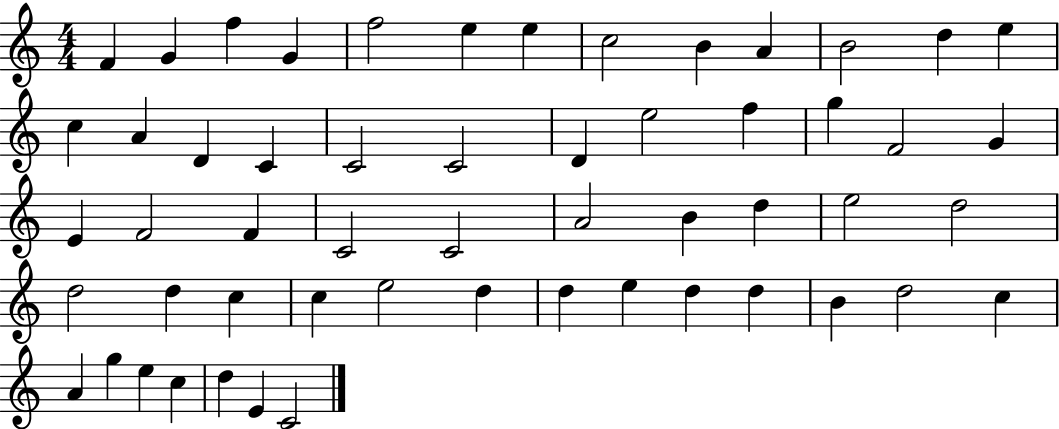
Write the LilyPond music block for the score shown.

{
  \clef treble
  \numericTimeSignature
  \time 4/4
  \key c \major
  f'4 g'4 f''4 g'4 | f''2 e''4 e''4 | c''2 b'4 a'4 | b'2 d''4 e''4 | \break c''4 a'4 d'4 c'4 | c'2 c'2 | d'4 e''2 f''4 | g''4 f'2 g'4 | \break e'4 f'2 f'4 | c'2 c'2 | a'2 b'4 d''4 | e''2 d''2 | \break d''2 d''4 c''4 | c''4 e''2 d''4 | d''4 e''4 d''4 d''4 | b'4 d''2 c''4 | \break a'4 g''4 e''4 c''4 | d''4 e'4 c'2 | \bar "|."
}